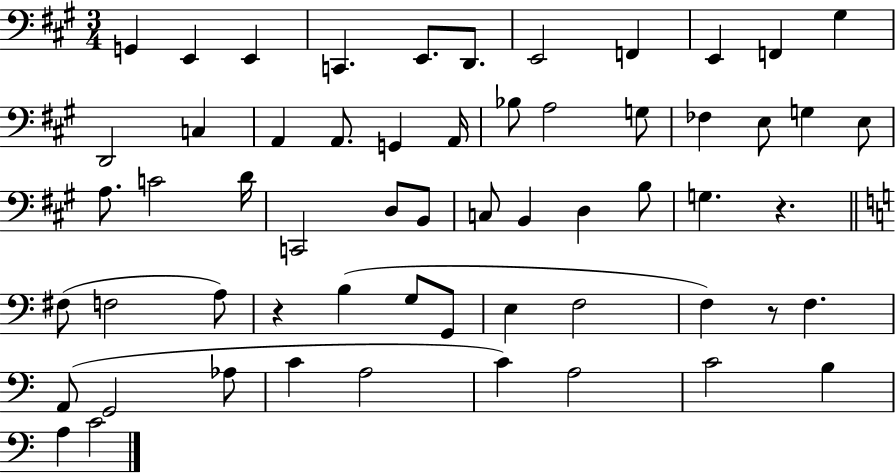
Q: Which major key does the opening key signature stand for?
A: A major